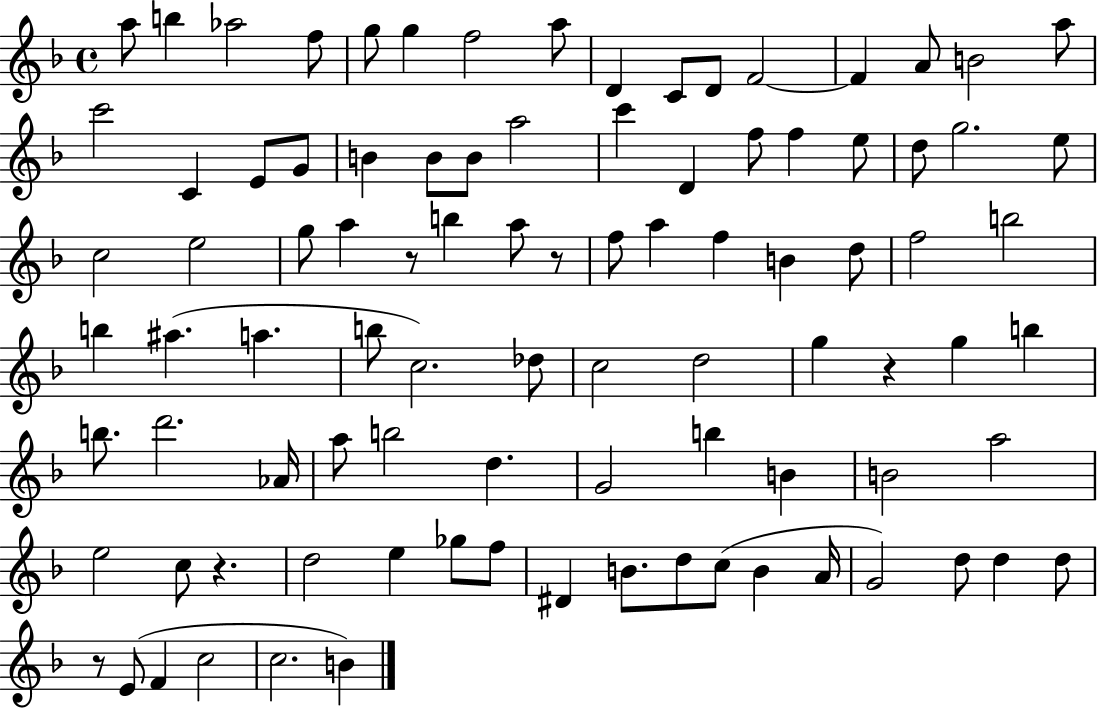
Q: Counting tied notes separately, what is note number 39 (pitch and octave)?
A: F5